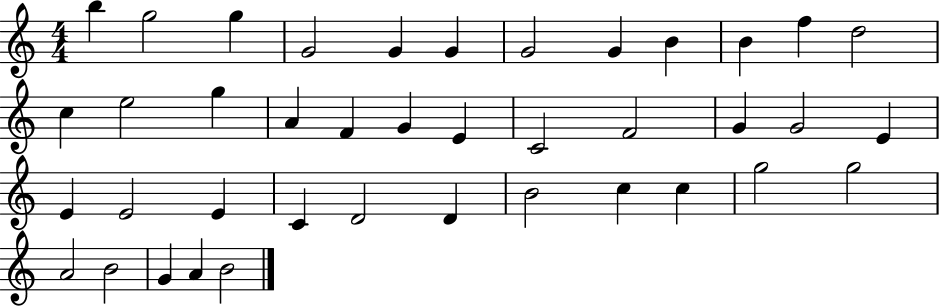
{
  \clef treble
  \numericTimeSignature
  \time 4/4
  \key c \major
  b''4 g''2 g''4 | g'2 g'4 g'4 | g'2 g'4 b'4 | b'4 f''4 d''2 | \break c''4 e''2 g''4 | a'4 f'4 g'4 e'4 | c'2 f'2 | g'4 g'2 e'4 | \break e'4 e'2 e'4 | c'4 d'2 d'4 | b'2 c''4 c''4 | g''2 g''2 | \break a'2 b'2 | g'4 a'4 b'2 | \bar "|."
}